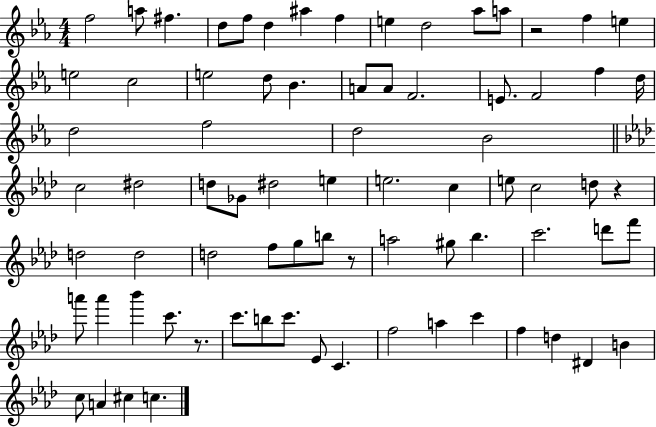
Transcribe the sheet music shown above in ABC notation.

X:1
T:
M:4/4
L:1/8
K:Eb
f4 =a ^f3 | d f d2 ^a2 f2 | =e2 d4 a =a | z4 f2 =e2 |
=e4 c4 | =e4 d B3 | =A =A F6 | =E3/2 F4 f2 d/2 |
d4 f4 | d4 B4 ||
K:Fm
c4 ^d4 | =d _G ^d4 =e2 | =e6 c2 | =e c4 =d z2 |
=d4 =d4 | =d4 f g =b z | =a4 ^g b3 | c'6 =d' f' |
=a' =a'2 b'2 c'3/2 z3/2 | c'3/2 =b c'3/2 E C3 | f4 =a2 c'2 | f2 =d2 ^D2 =B2 |
c =A2 ^c2 =c3 |]